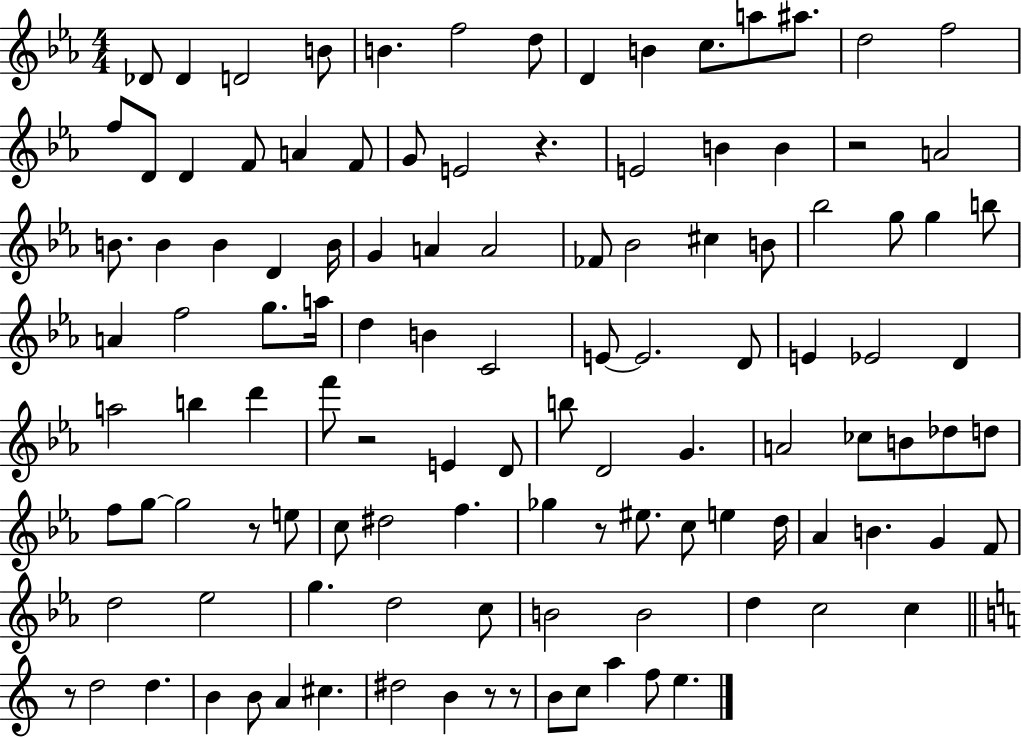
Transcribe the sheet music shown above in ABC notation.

X:1
T:
M:4/4
L:1/8
K:Eb
_D _D2 =D4 =B | =B3 f4 d | D2 =B2 c3/2 =a ^a3/2 | d4 f4 |
f D D2 F =A2 F | G =E4 z3 | =E4 =B2 =B2 | z4 =A4 |
=B3/2 =B2 =B2 D2 =B/2 | G2 =A2 =A4 | _F B4 ^c2 =B | b4 g g2 =b |
=A2 f4 g3/2 =a/2 | d2 =B2 C4 | =E- =E6 D | =E2 _E4 D2 |
=a4 =b2 d'2 | f' z4 =E2 D | =b D4 G3 | =A4 _c =B _d =d |
f g- g4 z =e | c ^d4 f3 | _g2 z ^e3/2 c =e2 d/2 | A2 =B3 G2 F |
d4 e4 | g3 d4 c | =B4 =B4 | d2 c4 c2 ||
K:C
z d4 d3 | B2 B A2 ^c3 | ^d4 B2 z z | B c a2 f e3 |]